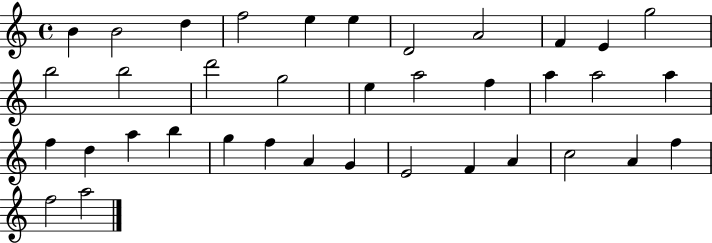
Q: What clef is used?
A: treble